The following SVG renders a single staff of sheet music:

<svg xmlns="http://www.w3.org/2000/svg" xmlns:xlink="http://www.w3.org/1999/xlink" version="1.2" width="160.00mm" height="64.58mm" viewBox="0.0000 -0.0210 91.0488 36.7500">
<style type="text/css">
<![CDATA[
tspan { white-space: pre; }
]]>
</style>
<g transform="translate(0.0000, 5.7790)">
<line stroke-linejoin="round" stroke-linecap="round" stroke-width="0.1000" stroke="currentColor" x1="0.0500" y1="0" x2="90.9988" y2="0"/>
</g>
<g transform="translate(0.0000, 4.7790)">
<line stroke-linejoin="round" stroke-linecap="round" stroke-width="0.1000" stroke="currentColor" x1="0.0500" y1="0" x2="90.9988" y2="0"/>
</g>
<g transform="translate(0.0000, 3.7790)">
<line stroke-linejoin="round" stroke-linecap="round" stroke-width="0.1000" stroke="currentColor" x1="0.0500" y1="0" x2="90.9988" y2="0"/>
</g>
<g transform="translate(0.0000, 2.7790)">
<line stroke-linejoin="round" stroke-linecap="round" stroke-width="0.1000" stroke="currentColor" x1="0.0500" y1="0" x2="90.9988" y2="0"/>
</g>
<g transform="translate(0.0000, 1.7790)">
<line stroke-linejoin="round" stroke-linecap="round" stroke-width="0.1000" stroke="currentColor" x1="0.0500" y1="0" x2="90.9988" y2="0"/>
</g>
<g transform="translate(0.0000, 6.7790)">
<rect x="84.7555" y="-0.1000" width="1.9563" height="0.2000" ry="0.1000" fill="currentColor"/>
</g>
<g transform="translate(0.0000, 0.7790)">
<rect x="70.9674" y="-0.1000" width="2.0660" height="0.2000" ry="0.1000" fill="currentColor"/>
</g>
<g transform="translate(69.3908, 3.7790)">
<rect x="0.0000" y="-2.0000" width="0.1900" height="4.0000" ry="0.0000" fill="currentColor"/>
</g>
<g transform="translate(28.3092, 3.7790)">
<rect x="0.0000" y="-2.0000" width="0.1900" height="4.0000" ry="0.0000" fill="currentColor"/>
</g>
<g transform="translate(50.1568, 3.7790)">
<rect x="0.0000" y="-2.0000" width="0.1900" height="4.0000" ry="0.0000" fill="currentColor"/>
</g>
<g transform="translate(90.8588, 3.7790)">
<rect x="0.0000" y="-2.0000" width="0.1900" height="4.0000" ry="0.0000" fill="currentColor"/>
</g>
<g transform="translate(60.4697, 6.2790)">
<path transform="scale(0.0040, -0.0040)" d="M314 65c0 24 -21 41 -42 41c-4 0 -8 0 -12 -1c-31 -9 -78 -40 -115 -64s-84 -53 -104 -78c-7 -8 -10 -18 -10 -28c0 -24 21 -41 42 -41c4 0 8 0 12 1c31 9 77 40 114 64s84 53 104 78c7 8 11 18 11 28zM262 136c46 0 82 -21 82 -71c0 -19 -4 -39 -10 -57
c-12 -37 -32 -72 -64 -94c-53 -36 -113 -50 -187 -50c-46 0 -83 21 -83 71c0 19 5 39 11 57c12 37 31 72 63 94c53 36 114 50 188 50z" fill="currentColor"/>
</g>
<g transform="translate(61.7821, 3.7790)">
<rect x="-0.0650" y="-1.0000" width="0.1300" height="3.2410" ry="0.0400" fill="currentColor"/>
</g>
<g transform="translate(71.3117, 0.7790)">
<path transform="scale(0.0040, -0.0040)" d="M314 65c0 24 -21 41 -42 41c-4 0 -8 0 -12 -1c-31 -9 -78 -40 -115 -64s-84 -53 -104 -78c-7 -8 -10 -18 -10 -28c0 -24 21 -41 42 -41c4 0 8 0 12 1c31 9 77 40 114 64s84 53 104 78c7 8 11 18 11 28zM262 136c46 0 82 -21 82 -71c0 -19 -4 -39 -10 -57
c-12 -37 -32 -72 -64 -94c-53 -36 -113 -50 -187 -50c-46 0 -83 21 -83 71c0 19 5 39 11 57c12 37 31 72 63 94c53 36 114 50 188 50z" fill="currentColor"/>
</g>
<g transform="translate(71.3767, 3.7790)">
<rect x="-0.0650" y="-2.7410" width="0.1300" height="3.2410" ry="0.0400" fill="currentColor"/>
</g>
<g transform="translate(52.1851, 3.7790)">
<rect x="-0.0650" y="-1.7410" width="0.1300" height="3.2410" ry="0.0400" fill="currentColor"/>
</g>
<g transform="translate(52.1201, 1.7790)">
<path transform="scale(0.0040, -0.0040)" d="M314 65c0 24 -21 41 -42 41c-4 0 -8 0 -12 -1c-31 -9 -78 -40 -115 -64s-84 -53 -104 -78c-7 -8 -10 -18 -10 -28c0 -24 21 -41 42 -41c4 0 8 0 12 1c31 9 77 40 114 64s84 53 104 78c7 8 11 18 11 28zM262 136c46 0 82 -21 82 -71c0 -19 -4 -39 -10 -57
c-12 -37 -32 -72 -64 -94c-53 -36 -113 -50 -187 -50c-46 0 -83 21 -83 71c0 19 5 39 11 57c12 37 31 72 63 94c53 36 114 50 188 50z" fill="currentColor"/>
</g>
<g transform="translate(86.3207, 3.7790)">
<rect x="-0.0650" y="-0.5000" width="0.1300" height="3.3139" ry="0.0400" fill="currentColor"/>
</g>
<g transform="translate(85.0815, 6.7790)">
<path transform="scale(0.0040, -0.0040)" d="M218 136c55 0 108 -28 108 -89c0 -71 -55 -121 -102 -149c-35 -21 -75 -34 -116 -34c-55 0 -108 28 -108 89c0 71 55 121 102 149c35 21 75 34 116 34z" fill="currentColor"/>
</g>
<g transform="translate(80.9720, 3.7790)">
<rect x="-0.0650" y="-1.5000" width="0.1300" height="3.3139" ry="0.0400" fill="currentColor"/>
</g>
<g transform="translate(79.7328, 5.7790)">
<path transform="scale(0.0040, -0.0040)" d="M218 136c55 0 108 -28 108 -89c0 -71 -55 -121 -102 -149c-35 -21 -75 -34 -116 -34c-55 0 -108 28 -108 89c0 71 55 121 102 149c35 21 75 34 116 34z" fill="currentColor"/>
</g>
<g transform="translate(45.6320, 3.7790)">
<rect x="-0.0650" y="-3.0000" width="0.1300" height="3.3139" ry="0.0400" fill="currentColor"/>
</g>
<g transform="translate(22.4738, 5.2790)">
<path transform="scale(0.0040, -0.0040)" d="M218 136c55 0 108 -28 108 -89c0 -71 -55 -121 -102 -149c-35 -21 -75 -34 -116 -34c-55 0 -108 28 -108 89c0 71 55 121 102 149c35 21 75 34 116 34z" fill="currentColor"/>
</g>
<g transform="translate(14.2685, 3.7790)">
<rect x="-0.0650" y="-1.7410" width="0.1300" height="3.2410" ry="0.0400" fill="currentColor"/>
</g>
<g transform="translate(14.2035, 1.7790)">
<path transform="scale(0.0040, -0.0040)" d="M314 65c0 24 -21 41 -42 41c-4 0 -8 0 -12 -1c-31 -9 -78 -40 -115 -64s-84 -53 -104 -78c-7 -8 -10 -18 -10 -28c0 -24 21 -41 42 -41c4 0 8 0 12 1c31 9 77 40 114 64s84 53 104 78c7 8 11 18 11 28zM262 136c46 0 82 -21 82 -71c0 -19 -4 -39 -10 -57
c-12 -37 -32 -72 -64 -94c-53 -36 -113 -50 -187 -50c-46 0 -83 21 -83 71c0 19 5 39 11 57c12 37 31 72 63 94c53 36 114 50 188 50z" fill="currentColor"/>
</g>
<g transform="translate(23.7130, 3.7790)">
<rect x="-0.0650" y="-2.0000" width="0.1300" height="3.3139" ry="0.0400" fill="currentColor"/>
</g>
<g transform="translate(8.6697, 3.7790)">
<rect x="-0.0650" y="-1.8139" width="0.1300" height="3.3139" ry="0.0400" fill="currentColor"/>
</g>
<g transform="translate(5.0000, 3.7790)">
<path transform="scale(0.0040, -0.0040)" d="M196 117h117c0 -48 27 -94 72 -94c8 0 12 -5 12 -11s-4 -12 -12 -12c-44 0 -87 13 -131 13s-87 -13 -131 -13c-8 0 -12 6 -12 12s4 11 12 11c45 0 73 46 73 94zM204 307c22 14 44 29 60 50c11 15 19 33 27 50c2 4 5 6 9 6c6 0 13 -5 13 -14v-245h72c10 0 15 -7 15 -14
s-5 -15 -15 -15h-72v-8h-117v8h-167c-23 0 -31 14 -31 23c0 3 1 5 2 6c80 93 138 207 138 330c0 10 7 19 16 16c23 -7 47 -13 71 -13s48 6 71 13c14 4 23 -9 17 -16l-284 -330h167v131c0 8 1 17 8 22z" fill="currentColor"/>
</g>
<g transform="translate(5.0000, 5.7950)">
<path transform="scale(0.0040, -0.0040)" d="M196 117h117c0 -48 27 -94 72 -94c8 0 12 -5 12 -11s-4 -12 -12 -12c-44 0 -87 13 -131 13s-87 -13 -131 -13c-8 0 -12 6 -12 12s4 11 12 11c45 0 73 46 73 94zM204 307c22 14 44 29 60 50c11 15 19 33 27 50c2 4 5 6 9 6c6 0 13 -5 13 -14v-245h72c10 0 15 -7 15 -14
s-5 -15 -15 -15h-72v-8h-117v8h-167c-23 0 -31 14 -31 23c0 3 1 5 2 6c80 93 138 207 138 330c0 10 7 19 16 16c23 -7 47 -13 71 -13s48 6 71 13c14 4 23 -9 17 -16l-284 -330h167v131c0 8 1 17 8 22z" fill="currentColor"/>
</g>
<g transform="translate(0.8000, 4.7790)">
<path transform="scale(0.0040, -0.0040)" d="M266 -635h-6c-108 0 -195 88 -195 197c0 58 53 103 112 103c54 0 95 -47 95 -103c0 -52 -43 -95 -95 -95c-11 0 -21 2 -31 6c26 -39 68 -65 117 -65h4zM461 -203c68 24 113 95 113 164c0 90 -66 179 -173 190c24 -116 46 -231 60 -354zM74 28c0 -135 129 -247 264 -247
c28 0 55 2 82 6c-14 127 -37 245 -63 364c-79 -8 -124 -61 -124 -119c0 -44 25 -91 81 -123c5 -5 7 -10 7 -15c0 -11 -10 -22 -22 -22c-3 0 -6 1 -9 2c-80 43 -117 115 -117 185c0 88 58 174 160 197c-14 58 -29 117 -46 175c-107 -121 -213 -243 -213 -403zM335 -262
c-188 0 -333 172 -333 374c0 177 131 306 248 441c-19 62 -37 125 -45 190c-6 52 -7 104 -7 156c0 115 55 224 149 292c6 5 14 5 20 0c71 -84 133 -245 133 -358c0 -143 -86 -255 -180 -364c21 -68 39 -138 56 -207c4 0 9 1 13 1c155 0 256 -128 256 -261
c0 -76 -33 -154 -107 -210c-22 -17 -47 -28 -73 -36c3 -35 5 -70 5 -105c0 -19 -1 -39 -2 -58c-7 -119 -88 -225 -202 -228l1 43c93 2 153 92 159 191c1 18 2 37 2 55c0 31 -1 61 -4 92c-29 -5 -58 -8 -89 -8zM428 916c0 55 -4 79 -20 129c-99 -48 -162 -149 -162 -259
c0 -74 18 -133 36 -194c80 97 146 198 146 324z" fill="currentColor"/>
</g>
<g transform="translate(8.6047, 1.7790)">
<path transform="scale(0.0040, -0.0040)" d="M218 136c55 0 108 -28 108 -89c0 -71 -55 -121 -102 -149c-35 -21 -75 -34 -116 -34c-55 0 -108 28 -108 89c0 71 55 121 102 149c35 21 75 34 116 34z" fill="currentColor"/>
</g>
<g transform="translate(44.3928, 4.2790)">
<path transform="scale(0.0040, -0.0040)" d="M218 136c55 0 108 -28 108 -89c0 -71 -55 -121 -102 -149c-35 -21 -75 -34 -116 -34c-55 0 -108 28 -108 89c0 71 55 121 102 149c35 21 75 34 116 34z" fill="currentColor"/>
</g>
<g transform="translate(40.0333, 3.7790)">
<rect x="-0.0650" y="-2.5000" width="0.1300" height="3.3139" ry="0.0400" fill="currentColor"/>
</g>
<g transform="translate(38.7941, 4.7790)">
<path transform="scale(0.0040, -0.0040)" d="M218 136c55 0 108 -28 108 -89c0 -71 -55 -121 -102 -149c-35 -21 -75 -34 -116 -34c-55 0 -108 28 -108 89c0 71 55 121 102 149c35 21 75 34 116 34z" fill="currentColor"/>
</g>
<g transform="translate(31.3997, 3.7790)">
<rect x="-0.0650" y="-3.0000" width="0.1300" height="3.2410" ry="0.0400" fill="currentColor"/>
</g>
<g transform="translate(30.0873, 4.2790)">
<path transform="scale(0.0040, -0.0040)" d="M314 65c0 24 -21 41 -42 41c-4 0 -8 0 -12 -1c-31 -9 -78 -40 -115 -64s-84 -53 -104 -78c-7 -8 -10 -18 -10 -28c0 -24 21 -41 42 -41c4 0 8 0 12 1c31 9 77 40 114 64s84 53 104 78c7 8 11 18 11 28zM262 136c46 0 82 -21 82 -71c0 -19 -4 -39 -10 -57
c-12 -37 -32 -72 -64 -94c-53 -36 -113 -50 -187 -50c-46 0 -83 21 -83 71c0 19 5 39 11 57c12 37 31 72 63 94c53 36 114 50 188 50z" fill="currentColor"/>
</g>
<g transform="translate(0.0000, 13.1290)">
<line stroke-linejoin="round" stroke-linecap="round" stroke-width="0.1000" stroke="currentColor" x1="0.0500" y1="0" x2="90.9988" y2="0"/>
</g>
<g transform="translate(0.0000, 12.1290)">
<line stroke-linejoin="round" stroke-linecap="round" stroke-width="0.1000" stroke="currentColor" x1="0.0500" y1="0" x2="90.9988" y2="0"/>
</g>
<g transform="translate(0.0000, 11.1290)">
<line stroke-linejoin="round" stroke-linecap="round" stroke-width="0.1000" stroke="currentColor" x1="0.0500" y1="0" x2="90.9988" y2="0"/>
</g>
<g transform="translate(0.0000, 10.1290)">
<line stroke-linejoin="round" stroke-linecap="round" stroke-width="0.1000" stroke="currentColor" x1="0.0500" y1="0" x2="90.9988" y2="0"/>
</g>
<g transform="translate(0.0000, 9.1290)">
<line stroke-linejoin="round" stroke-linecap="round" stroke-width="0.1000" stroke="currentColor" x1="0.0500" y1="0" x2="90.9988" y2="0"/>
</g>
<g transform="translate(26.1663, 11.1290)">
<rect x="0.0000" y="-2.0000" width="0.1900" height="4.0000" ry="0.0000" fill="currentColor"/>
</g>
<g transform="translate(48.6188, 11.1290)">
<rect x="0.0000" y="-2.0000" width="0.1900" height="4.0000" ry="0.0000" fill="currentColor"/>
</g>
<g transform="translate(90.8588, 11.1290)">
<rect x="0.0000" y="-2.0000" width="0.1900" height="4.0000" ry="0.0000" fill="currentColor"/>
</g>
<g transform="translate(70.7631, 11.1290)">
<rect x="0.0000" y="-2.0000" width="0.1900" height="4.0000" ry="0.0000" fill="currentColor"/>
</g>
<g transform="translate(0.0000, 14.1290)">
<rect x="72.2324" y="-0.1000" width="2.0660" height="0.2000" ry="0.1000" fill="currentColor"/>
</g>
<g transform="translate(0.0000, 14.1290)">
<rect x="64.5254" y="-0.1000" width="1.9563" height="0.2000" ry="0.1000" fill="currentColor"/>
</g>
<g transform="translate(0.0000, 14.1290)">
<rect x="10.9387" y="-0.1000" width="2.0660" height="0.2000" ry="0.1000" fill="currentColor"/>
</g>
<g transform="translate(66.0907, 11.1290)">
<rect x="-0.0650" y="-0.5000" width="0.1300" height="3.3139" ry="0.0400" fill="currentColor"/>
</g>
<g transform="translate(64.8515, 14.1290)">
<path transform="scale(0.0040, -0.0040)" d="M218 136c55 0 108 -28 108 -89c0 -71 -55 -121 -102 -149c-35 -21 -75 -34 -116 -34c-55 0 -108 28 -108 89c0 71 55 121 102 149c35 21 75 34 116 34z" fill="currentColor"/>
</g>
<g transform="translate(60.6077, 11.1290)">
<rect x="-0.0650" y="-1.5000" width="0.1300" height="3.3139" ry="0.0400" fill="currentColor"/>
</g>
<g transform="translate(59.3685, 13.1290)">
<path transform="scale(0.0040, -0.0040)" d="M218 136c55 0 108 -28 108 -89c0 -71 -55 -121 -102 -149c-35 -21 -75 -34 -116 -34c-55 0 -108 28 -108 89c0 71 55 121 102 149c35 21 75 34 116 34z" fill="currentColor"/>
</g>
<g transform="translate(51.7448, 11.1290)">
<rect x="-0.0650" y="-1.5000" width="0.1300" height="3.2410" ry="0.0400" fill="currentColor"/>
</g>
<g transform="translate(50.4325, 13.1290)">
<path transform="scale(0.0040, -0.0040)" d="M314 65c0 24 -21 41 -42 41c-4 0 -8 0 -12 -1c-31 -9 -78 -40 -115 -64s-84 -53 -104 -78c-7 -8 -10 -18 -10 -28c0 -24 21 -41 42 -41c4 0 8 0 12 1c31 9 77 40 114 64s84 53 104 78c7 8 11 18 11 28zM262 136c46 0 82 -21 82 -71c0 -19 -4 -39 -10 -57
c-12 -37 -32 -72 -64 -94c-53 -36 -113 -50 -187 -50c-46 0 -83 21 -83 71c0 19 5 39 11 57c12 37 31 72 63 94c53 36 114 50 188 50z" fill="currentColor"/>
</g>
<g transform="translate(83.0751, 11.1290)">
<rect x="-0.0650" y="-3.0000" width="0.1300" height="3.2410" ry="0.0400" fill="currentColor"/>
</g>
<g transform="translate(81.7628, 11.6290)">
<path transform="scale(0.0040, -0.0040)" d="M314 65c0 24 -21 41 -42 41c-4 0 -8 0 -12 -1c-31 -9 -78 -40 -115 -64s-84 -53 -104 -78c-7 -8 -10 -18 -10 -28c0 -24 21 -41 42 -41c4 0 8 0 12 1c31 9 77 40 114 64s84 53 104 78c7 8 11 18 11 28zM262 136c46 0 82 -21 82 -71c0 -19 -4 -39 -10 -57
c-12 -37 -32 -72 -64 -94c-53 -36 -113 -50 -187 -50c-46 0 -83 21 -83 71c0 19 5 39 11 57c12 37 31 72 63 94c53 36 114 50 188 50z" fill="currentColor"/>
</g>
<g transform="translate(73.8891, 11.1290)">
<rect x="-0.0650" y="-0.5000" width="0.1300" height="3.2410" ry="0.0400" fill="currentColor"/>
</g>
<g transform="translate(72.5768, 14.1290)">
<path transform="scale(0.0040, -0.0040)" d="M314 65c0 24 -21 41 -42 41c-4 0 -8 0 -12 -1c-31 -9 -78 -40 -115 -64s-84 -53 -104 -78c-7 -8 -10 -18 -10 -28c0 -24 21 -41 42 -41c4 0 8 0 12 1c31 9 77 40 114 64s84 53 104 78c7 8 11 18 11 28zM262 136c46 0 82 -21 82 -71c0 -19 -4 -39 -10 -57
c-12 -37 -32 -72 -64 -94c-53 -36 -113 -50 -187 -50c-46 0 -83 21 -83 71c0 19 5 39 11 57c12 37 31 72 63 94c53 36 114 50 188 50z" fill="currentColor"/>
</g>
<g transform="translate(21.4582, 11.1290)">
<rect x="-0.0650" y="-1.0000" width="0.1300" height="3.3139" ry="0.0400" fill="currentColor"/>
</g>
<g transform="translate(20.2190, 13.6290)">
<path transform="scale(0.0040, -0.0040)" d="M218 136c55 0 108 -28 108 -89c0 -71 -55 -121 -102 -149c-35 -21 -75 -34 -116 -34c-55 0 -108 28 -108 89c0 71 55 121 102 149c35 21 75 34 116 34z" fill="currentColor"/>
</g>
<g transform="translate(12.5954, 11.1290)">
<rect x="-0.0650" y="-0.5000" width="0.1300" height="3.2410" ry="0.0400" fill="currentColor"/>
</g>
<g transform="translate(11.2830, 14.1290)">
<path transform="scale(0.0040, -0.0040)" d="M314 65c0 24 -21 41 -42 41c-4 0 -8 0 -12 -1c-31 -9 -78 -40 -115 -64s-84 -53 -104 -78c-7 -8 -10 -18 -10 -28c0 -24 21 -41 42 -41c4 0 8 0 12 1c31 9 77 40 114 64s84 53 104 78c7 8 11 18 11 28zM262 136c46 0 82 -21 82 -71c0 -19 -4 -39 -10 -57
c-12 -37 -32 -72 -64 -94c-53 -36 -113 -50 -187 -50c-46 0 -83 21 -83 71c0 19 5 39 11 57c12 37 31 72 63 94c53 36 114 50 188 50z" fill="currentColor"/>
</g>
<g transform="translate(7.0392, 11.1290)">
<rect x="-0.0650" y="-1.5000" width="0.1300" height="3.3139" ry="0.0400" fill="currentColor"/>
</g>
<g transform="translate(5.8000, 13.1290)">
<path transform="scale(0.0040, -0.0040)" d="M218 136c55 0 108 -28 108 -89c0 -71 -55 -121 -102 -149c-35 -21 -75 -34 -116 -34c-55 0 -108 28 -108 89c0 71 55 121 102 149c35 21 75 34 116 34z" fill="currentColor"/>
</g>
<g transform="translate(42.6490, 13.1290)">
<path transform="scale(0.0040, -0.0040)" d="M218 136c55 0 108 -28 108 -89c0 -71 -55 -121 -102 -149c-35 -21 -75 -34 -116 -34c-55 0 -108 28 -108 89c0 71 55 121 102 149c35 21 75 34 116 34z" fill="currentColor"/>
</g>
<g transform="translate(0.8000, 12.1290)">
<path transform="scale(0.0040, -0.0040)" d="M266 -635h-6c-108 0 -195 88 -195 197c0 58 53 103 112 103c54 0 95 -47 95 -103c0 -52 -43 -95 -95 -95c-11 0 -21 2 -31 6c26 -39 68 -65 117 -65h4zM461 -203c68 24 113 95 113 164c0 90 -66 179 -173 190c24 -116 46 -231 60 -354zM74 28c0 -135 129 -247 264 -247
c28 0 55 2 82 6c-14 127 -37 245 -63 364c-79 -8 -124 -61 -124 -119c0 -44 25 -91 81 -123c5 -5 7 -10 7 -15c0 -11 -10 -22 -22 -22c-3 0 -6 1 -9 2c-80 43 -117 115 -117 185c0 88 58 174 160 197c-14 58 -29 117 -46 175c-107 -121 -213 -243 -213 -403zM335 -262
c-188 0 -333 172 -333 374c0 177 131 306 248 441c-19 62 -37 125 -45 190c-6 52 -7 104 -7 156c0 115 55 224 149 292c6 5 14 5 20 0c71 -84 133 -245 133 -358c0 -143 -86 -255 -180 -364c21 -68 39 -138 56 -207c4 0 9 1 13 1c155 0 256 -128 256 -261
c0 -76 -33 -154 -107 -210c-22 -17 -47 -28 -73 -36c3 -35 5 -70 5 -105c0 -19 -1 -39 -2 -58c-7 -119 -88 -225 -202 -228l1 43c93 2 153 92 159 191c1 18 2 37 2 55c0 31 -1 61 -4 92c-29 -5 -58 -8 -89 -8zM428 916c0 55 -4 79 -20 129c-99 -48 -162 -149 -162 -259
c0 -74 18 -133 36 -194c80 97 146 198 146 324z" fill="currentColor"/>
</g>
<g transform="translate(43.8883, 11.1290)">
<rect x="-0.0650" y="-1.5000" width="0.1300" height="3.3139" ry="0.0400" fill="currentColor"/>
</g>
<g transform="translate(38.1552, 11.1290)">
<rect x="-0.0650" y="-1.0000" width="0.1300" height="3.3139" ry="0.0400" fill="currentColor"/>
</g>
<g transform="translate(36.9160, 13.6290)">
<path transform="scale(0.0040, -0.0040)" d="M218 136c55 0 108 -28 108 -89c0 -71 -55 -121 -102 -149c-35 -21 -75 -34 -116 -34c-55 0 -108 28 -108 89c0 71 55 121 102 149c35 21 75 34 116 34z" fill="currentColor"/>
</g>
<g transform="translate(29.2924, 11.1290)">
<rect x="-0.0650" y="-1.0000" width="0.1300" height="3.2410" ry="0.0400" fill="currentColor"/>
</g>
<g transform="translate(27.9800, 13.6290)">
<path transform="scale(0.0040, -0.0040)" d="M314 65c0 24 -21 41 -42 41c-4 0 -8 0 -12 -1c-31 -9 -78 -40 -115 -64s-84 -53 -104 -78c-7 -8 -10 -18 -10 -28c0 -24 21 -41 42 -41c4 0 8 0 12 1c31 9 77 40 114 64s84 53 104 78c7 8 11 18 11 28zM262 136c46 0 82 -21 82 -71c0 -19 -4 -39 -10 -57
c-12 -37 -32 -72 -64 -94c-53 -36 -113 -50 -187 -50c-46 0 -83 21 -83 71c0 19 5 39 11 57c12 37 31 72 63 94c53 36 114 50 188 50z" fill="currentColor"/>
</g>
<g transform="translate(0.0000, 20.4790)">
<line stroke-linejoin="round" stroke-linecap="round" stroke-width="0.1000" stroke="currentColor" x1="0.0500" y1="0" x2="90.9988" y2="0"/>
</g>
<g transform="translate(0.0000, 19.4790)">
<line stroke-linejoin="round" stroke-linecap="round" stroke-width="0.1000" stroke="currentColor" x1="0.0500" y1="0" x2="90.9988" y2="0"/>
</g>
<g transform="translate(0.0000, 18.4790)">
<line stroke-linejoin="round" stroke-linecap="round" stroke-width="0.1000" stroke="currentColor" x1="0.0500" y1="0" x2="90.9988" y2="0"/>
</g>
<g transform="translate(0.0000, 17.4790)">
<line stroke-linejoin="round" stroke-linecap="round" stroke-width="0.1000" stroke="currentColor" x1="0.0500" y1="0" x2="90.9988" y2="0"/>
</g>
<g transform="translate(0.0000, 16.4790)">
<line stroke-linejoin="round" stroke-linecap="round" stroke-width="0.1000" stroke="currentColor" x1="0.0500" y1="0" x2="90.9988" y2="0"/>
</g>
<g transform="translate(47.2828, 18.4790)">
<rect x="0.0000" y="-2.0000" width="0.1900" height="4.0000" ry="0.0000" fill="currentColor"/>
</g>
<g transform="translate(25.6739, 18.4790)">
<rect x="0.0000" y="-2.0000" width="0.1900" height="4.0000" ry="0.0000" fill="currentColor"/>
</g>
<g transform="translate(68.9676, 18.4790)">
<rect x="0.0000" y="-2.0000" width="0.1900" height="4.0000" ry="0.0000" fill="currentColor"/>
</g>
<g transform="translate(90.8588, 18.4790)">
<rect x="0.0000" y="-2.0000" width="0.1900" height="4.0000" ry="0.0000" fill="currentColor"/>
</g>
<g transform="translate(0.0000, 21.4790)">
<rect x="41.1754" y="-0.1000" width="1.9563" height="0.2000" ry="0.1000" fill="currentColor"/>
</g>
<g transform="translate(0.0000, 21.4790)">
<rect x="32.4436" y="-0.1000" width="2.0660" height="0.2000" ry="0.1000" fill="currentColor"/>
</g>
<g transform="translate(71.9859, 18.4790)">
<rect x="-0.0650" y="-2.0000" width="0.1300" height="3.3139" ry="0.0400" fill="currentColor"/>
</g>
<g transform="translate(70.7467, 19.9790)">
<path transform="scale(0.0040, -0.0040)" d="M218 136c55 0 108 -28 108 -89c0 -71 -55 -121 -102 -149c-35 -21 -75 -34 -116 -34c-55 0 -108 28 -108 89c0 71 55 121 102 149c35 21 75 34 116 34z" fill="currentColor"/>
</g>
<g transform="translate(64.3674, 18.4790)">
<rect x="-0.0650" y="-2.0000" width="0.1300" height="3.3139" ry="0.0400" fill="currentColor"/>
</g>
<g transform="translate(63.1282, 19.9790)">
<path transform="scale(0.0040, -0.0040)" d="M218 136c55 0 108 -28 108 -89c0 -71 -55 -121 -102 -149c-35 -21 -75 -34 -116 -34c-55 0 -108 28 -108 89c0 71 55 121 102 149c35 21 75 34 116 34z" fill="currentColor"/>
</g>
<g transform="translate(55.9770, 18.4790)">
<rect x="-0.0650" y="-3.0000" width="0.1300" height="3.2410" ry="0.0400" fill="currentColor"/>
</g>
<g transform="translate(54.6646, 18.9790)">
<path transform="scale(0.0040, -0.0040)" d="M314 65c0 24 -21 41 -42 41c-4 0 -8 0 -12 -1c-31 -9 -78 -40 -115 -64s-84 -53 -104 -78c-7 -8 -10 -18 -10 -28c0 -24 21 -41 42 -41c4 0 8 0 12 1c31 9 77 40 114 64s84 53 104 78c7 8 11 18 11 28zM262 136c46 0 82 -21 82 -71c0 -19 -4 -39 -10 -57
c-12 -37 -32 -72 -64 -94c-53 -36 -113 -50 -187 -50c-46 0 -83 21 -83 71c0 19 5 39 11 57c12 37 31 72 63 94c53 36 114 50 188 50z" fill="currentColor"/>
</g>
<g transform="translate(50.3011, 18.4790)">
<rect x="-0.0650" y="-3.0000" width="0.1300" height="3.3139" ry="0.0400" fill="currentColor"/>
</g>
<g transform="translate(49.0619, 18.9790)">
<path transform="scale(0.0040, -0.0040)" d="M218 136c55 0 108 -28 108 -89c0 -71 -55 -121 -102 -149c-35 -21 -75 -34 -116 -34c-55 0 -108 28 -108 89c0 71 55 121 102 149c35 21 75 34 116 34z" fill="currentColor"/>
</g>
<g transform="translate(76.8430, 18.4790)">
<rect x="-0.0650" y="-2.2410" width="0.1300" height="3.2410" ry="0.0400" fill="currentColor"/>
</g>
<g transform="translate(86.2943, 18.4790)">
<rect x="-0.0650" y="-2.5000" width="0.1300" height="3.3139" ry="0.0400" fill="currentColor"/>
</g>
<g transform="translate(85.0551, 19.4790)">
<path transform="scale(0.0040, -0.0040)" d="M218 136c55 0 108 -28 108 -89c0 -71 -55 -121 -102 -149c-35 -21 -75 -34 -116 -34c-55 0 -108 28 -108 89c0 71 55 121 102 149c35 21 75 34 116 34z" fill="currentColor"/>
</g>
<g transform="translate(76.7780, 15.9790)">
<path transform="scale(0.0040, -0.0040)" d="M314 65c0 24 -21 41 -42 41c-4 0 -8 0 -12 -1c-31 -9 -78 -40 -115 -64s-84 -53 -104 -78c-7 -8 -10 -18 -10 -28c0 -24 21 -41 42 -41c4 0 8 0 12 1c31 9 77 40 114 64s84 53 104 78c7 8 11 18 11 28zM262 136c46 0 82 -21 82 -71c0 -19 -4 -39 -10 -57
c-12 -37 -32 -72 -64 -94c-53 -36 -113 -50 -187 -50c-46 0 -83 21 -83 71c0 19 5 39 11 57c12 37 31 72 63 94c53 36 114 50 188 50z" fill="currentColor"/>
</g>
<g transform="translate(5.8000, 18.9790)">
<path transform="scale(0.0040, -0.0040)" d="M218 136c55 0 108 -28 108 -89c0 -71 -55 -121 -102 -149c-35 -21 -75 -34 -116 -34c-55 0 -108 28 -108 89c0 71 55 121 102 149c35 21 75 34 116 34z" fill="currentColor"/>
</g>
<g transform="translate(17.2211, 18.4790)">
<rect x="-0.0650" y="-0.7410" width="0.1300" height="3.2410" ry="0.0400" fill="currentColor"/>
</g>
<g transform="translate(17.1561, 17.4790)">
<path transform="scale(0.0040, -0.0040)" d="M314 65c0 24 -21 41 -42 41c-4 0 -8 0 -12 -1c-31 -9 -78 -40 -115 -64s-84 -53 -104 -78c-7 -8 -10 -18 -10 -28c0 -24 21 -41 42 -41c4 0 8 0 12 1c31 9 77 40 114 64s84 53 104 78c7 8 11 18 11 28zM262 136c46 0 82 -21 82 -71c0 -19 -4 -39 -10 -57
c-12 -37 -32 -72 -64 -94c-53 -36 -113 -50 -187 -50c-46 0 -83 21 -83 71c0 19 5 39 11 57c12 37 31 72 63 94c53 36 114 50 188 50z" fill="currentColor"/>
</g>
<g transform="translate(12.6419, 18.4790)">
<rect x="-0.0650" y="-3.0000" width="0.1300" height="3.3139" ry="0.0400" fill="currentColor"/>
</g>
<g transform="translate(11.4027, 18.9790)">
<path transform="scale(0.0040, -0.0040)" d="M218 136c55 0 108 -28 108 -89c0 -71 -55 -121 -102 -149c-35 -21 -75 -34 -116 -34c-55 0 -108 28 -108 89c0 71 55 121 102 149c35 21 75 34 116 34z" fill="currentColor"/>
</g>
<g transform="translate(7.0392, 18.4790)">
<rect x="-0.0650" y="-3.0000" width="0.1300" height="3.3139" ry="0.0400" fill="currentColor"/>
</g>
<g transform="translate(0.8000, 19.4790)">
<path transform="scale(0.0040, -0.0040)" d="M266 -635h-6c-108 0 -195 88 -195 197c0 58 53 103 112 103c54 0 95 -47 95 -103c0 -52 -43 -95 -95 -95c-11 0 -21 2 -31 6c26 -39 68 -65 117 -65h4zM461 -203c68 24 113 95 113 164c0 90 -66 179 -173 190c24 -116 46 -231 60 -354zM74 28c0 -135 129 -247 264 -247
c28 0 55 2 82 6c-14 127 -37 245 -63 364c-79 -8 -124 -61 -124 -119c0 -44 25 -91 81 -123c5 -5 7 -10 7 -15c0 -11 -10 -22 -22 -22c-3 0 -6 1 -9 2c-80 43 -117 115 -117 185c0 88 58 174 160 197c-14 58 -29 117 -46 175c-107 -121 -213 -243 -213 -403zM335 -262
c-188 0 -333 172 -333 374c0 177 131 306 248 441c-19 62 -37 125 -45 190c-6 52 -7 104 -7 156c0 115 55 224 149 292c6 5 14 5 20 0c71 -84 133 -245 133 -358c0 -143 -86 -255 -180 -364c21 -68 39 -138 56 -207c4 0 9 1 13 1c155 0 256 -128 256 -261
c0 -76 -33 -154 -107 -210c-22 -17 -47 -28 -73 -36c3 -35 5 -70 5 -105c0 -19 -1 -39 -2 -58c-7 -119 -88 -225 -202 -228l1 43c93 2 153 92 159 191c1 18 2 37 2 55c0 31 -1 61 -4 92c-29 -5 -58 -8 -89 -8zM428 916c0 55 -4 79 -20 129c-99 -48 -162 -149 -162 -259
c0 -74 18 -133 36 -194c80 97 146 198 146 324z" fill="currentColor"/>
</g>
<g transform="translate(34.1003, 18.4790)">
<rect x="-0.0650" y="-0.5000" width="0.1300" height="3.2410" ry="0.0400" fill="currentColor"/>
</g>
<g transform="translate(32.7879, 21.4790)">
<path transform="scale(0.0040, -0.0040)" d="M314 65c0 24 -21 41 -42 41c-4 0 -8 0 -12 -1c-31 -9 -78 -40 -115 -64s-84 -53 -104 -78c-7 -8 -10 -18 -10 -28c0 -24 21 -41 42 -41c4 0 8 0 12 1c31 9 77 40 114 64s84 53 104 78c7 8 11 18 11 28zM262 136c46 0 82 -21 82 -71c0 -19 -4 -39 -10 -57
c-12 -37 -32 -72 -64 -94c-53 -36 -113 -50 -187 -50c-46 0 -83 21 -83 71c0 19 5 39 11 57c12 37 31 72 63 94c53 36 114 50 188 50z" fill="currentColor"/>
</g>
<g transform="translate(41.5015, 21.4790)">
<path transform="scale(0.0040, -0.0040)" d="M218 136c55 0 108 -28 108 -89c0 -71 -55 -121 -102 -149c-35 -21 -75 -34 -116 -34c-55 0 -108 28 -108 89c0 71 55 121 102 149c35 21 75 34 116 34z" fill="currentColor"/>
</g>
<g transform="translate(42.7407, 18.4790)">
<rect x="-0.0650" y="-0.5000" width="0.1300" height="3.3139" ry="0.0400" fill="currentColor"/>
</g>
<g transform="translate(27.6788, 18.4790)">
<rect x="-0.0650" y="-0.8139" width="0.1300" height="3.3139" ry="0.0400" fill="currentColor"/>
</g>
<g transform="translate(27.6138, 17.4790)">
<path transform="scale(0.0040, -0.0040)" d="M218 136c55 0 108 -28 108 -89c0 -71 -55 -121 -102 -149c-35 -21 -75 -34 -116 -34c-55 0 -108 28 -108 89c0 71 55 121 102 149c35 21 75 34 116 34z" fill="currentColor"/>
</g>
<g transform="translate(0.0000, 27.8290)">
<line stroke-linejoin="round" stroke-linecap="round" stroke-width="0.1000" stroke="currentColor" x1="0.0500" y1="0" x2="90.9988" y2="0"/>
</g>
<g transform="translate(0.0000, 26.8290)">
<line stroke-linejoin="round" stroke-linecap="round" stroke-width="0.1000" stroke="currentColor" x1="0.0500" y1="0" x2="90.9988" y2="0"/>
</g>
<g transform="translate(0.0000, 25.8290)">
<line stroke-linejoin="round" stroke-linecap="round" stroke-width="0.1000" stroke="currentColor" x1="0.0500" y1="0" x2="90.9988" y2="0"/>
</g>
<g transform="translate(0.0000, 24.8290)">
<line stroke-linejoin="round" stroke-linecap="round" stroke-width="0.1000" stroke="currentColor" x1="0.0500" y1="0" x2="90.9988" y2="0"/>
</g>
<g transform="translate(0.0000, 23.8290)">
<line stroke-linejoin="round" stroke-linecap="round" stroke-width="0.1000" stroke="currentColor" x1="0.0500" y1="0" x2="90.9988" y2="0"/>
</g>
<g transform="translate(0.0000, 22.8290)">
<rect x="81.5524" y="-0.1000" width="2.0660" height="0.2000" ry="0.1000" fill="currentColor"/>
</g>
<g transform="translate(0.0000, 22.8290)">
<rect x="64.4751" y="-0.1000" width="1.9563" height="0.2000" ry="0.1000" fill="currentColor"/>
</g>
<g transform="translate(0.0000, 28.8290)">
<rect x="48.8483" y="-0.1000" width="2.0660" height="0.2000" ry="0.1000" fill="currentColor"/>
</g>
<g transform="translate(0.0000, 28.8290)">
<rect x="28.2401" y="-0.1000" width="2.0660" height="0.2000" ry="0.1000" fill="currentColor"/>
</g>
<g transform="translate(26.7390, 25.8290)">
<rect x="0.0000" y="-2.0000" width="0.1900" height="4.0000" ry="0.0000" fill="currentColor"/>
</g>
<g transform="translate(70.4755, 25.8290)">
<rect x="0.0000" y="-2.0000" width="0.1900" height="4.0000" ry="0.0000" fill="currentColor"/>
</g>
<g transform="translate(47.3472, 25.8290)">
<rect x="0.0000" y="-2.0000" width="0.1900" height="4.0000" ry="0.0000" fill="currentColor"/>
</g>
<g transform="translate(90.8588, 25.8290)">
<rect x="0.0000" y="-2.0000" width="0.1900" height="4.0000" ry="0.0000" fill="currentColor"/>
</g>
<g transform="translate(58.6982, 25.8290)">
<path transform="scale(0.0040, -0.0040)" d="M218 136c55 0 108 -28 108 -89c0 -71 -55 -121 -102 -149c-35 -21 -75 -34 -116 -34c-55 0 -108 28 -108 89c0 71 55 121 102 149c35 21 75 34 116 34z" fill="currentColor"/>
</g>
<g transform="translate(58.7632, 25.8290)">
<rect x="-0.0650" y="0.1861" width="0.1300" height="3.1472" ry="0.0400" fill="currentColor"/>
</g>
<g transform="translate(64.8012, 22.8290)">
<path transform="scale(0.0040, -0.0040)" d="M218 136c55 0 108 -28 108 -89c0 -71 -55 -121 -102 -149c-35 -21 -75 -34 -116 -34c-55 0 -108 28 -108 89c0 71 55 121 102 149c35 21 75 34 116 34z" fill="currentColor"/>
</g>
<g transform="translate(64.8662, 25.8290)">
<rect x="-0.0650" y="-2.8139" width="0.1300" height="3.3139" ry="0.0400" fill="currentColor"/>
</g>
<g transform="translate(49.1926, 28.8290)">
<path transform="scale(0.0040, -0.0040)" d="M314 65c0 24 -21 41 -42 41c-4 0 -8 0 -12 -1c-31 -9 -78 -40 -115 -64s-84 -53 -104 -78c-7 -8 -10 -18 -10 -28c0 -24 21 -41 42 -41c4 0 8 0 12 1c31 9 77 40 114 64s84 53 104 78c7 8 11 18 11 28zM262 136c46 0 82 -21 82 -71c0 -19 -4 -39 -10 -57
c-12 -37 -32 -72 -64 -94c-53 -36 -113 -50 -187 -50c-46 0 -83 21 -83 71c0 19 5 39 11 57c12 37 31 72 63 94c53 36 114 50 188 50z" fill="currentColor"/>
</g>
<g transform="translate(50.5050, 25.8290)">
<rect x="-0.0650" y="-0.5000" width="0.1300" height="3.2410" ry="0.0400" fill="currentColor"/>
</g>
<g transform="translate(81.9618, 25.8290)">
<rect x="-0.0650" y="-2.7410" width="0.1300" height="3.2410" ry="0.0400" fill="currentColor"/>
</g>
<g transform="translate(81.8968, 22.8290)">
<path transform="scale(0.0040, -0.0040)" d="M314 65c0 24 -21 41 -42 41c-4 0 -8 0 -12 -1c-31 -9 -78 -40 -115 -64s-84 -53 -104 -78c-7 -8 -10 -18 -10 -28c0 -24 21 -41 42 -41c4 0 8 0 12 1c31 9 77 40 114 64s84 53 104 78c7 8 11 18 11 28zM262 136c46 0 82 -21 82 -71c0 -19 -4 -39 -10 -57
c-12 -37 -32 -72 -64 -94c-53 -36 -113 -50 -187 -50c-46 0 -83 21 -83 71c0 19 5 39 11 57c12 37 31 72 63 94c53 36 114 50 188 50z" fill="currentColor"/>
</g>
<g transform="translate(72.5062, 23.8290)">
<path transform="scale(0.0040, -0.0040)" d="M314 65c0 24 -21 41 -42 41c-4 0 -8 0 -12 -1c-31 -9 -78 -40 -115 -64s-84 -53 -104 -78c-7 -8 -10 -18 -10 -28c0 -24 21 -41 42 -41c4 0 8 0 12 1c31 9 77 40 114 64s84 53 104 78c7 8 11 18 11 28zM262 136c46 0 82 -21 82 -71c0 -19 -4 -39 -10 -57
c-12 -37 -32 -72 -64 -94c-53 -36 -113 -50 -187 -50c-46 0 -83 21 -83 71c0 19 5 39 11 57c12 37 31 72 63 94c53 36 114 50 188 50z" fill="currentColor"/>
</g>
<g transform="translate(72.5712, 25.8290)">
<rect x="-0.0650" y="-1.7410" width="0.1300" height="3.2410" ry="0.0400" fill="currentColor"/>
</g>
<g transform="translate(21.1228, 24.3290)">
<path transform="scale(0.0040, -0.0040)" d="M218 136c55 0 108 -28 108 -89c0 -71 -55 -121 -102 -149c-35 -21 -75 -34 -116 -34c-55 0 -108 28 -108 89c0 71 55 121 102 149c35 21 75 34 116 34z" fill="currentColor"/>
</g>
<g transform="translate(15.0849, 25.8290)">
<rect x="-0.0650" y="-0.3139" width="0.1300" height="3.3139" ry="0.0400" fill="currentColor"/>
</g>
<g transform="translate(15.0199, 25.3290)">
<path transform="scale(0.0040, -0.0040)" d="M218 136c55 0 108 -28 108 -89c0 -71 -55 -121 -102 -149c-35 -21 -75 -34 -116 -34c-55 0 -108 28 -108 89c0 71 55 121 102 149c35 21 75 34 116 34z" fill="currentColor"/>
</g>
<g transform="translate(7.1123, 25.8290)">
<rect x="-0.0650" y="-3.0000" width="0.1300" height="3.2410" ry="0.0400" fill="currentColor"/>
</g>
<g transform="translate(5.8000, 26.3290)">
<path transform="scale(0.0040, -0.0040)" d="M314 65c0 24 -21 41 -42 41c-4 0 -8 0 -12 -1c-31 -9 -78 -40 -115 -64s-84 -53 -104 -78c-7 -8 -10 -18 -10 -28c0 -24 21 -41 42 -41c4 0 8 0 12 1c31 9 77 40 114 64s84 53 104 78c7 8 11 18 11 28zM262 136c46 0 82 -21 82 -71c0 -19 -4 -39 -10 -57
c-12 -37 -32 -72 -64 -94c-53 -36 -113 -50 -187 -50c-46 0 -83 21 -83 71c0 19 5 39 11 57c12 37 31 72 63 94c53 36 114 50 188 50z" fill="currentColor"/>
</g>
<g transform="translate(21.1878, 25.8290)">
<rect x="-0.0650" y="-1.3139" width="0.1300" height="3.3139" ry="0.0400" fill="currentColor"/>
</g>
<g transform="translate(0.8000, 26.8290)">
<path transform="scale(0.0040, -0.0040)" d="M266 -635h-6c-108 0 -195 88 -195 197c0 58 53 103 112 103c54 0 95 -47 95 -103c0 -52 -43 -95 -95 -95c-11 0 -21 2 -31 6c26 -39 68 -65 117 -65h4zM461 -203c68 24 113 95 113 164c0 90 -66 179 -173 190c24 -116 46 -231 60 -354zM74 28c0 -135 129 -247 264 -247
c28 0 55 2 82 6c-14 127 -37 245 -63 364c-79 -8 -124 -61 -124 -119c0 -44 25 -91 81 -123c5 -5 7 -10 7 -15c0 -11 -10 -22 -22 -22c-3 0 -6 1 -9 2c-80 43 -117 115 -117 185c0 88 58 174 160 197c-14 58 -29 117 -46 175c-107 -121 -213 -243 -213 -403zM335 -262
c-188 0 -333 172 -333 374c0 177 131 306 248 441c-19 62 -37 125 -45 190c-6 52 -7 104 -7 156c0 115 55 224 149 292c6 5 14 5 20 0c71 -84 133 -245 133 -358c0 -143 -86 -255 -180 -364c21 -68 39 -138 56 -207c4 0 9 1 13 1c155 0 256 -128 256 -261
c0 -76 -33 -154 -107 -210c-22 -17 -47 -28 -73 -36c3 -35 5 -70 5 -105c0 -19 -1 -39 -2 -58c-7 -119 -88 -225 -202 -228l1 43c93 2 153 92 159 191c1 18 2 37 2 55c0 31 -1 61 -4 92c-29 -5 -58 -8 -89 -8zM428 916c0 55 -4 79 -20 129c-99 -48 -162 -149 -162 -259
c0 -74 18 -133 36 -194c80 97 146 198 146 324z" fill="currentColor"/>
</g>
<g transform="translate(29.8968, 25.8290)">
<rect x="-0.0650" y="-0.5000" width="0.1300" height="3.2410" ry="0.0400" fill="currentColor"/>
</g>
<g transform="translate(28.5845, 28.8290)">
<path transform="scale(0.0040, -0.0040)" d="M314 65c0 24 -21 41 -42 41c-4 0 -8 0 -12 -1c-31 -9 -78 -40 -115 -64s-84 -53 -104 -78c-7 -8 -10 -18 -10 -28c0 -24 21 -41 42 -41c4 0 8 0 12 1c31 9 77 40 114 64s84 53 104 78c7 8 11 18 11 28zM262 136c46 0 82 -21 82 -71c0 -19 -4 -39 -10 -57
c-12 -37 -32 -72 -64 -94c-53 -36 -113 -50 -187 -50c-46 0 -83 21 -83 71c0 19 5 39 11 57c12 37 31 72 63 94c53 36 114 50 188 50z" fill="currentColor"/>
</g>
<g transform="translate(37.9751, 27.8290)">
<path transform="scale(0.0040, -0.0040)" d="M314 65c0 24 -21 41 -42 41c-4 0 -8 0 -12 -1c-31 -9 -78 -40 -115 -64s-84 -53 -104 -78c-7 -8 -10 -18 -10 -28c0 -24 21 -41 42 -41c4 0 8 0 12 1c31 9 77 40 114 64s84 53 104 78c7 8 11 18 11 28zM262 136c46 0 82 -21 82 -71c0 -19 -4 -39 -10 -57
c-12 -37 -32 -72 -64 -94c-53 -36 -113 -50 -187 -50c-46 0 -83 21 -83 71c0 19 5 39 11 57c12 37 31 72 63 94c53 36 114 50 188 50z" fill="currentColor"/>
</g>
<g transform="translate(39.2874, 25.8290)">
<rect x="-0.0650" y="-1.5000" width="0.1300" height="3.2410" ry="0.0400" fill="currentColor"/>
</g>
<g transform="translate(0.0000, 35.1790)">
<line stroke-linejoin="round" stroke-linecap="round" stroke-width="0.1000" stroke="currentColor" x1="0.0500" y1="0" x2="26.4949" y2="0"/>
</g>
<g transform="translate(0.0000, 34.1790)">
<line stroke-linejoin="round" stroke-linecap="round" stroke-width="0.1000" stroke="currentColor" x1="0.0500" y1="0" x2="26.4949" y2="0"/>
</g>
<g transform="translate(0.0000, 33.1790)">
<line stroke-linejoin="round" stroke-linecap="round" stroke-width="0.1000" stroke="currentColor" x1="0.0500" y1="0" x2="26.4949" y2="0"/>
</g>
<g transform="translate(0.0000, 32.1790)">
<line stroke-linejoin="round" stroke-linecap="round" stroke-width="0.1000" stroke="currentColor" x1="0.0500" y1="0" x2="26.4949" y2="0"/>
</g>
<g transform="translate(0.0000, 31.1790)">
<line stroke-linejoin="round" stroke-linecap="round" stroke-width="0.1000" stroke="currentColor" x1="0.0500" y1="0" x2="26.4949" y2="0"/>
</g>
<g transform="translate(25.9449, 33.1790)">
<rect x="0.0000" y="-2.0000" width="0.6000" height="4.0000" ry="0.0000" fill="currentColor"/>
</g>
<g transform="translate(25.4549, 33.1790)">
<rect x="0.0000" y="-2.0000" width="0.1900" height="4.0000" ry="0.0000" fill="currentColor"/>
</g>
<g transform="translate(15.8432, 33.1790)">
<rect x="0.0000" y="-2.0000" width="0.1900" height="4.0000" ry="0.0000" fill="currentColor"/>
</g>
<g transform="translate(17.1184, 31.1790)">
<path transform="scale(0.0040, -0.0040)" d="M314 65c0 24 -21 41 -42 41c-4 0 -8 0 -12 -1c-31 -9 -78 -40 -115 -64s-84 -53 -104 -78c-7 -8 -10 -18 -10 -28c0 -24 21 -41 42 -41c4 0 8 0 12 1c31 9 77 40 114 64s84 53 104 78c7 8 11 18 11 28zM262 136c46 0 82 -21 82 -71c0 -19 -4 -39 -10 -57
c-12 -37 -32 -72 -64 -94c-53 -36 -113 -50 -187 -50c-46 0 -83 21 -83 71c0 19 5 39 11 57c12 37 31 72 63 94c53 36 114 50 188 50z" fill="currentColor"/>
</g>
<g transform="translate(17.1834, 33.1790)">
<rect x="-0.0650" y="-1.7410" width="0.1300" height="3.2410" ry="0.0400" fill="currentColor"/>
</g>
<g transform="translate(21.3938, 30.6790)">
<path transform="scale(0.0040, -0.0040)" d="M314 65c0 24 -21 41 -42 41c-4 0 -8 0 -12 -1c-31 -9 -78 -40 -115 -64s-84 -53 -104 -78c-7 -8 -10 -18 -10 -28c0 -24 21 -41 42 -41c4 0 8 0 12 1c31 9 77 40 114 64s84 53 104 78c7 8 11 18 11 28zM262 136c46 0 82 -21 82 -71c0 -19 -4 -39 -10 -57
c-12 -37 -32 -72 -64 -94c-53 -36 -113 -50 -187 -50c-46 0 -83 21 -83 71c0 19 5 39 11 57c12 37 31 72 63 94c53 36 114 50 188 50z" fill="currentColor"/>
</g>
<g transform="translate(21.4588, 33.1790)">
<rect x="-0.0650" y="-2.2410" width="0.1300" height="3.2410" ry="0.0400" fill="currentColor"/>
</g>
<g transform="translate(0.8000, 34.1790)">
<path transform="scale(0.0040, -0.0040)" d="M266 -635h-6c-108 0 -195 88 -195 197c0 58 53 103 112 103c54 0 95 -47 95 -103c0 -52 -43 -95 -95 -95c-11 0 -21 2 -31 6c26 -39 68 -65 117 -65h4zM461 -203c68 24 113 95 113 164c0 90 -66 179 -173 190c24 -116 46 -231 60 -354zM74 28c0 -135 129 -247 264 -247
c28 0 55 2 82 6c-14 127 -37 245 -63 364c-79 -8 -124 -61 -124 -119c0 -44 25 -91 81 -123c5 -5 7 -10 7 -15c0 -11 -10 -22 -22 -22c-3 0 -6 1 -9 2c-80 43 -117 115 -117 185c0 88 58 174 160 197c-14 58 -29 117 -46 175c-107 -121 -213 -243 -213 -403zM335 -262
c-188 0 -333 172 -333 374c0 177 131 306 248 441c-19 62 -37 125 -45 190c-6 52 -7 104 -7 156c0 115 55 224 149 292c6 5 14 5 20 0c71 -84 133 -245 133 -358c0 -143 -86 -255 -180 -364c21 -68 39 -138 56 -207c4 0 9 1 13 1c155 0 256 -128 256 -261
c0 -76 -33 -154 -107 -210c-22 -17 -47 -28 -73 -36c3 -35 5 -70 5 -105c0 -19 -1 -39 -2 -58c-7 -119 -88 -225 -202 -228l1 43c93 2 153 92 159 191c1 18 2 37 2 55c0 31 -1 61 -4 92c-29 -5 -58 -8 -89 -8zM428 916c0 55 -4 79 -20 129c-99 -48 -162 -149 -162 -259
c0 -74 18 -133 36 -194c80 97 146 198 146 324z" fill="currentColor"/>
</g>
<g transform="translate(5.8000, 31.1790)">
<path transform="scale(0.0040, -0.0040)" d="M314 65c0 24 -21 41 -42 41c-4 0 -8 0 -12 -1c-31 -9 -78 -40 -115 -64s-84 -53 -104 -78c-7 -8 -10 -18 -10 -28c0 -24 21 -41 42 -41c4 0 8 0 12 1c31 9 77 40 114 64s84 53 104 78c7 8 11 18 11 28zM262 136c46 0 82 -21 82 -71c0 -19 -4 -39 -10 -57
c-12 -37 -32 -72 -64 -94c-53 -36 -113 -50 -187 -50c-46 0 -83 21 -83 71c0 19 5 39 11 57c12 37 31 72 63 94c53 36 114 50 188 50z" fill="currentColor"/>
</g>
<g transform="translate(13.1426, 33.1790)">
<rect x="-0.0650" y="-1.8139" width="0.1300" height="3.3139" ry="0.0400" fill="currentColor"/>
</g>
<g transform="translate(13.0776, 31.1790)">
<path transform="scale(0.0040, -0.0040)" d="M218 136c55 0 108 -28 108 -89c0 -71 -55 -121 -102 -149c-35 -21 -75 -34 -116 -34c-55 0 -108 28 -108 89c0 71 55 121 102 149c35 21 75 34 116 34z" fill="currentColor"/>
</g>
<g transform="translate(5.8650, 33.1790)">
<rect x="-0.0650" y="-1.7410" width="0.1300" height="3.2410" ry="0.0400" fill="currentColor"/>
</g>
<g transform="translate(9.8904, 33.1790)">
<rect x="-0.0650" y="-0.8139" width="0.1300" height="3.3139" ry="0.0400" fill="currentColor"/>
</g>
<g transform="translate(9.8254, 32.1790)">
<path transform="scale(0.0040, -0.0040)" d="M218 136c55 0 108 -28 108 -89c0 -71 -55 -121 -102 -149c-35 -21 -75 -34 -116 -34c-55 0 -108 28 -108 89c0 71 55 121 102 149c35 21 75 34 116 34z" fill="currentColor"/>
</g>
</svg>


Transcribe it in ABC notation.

X:1
T:
M:4/4
L:1/8
K:C
f2 f4 F2 | A4 G2 A2 | f4 D4 | a4 E2 C2 |
E2 C4 D2 | D4 D2 E2 | E4 E2 C2 | C4 A4 |
A2 A2 d4 | d2 C4 C2 | A2 A4 F2 | F2 g4 G2 |
A4 c2 e2 | C4 E4 | C4 B2 a2 | f4 a4 |
f4 d2 f2 | f4 g4 |]